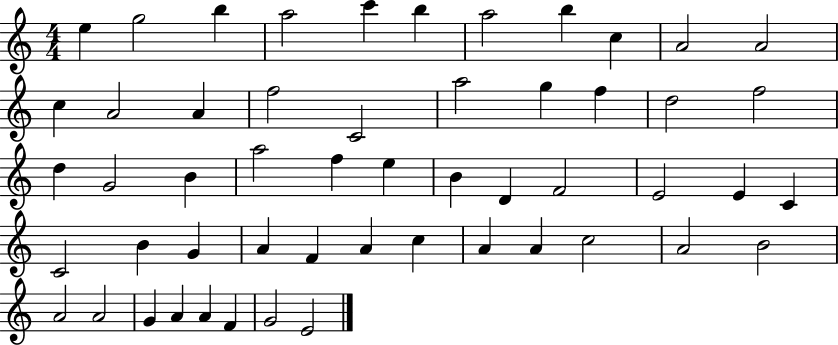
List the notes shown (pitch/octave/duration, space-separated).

E5/q G5/h B5/q A5/h C6/q B5/q A5/h B5/q C5/q A4/h A4/h C5/q A4/h A4/q F5/h C4/h A5/h G5/q F5/q D5/h F5/h D5/q G4/h B4/q A5/h F5/q E5/q B4/q D4/q F4/h E4/h E4/q C4/q C4/h B4/q G4/q A4/q F4/q A4/q C5/q A4/q A4/q C5/h A4/h B4/h A4/h A4/h G4/q A4/q A4/q F4/q G4/h E4/h